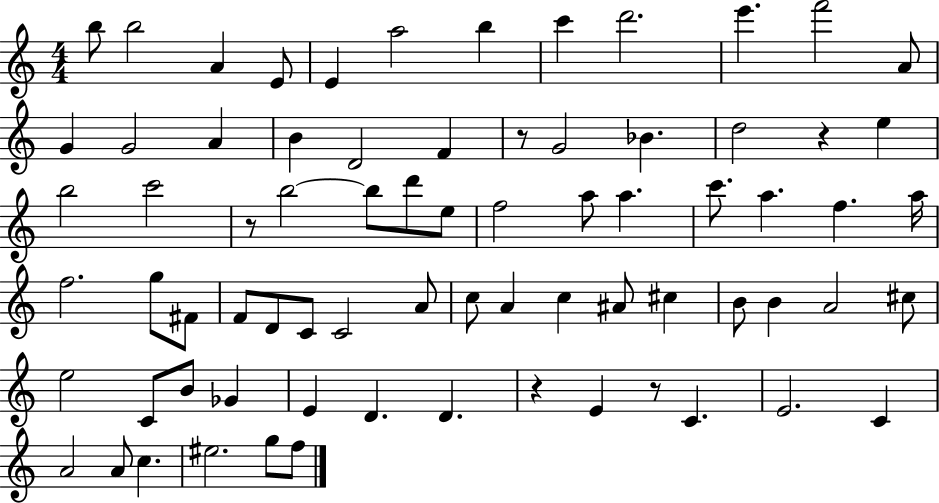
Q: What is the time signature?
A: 4/4